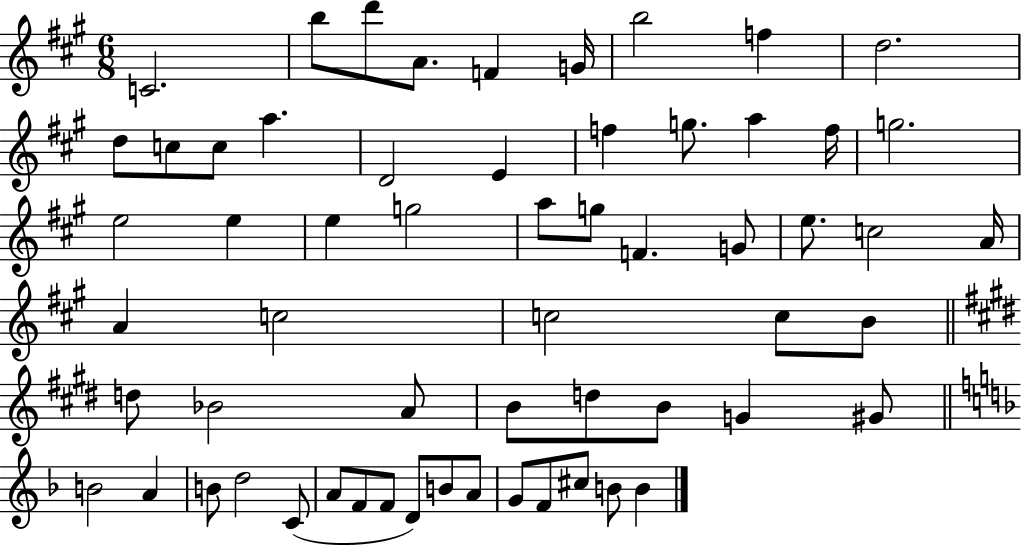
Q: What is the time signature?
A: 6/8